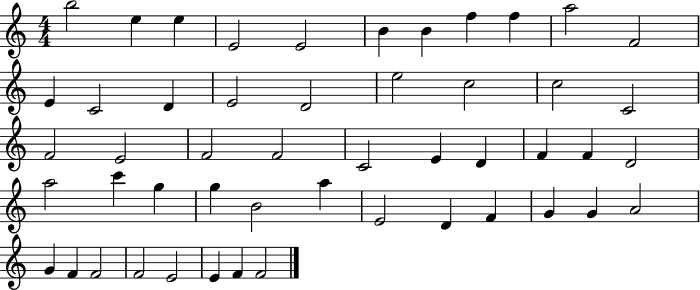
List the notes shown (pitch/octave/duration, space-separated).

B5/h E5/q E5/q E4/h E4/h B4/q B4/q F5/q F5/q A5/h F4/h E4/q C4/h D4/q E4/h D4/h E5/h C5/h C5/h C4/h F4/h E4/h F4/h F4/h C4/h E4/q D4/q F4/q F4/q D4/h A5/h C6/q G5/q G5/q B4/h A5/q E4/h D4/q F4/q G4/q G4/q A4/h G4/q F4/q F4/h F4/h E4/h E4/q F4/q F4/h